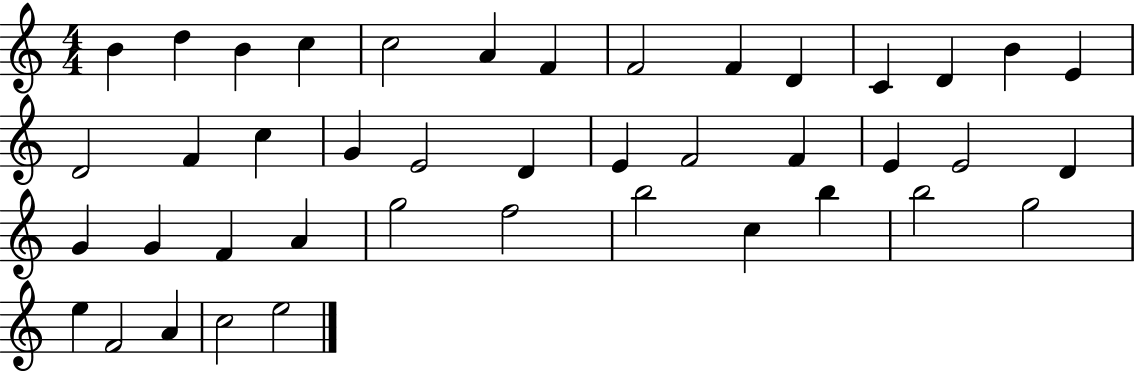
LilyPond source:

{
  \clef treble
  \numericTimeSignature
  \time 4/4
  \key c \major
  b'4 d''4 b'4 c''4 | c''2 a'4 f'4 | f'2 f'4 d'4 | c'4 d'4 b'4 e'4 | \break d'2 f'4 c''4 | g'4 e'2 d'4 | e'4 f'2 f'4 | e'4 e'2 d'4 | \break g'4 g'4 f'4 a'4 | g''2 f''2 | b''2 c''4 b''4 | b''2 g''2 | \break e''4 f'2 a'4 | c''2 e''2 | \bar "|."
}